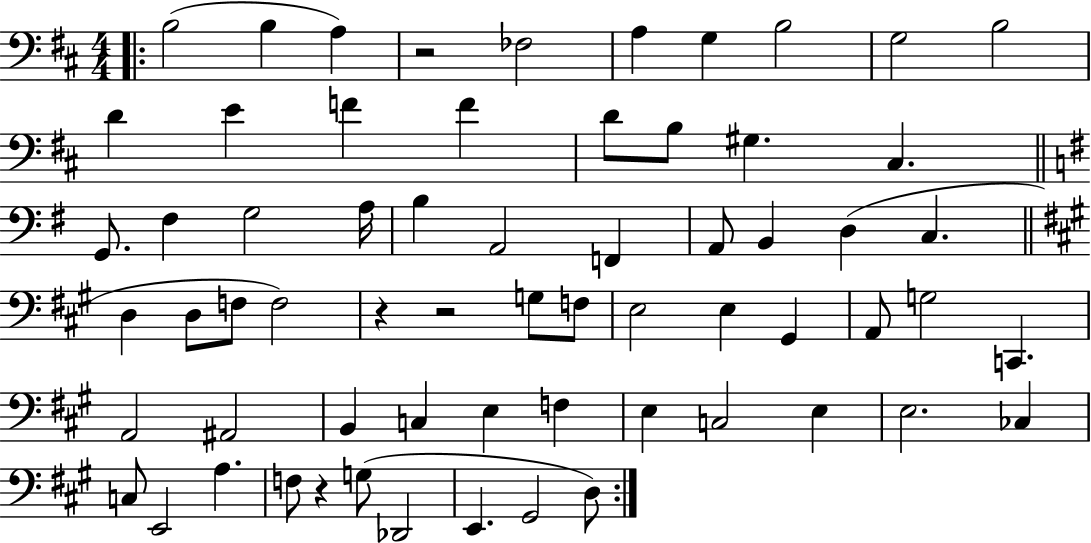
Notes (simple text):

B3/h B3/q A3/q R/h Fb3/h A3/q G3/q B3/h G3/h B3/h D4/q E4/q F4/q F4/q D4/e B3/e G#3/q. C#3/q. G2/e. F#3/q G3/h A3/s B3/q A2/h F2/q A2/e B2/q D3/q C3/q. D3/q D3/e F3/e F3/h R/q R/h G3/e F3/e E3/h E3/q G#2/q A2/e G3/h C2/q. A2/h A#2/h B2/q C3/q E3/q F3/q E3/q C3/h E3/q E3/h. Cb3/q C3/e E2/h A3/q. F3/e R/q G3/e Db2/h E2/q. G#2/h D3/e